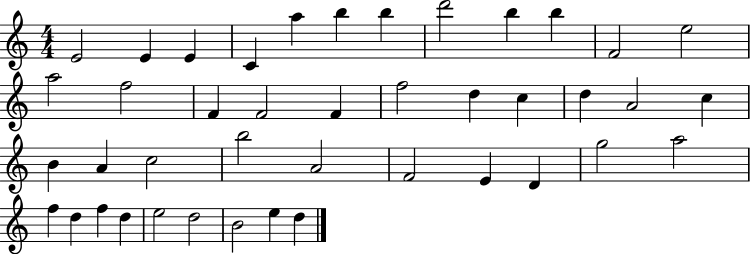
X:1
T:
M:4/4
L:1/8
K:C
E4 E2 E2 | C2 a2 b2 b2 | d'4 b2 b2 | F4 e4 |
a4 f4 | F2 F4 F2 | f4 d2 c2 | d2 A4 c2 |
B2 A2 c4 | b4 A4 | F4 E2 D2 | g4 a4 |
f2 d2 f2 d2 | e4 d4 | B4 e2 d2 |]